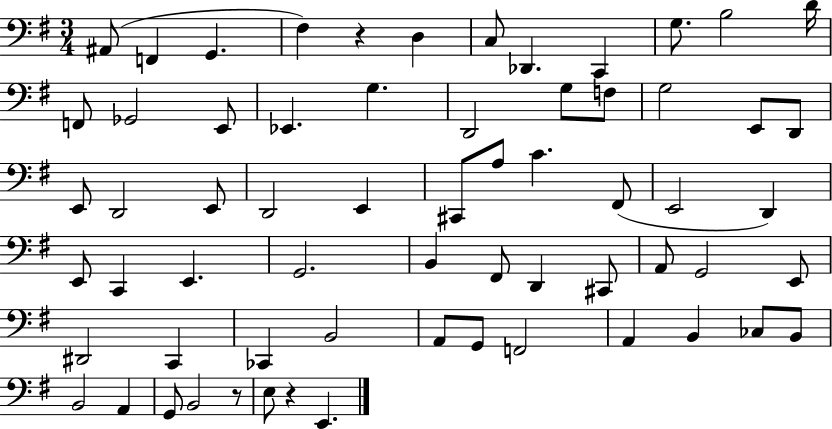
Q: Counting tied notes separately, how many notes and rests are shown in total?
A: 64